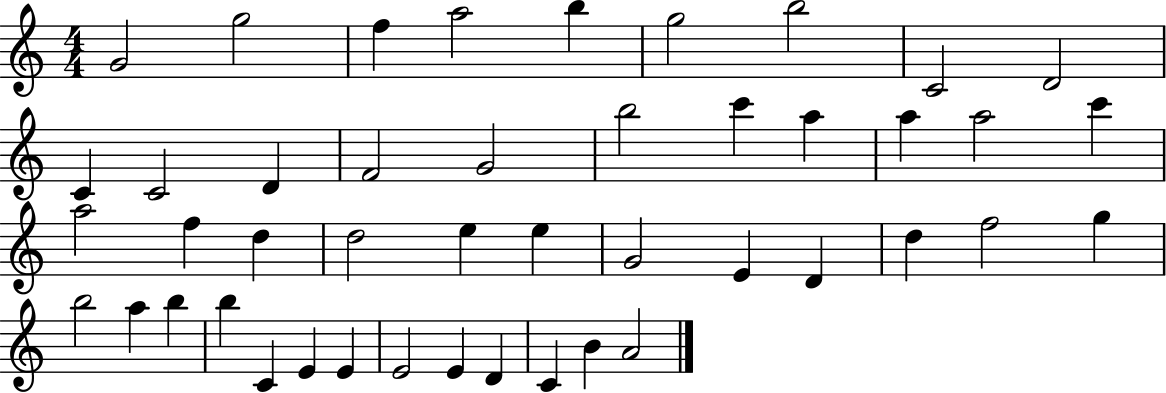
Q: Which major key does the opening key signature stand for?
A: C major